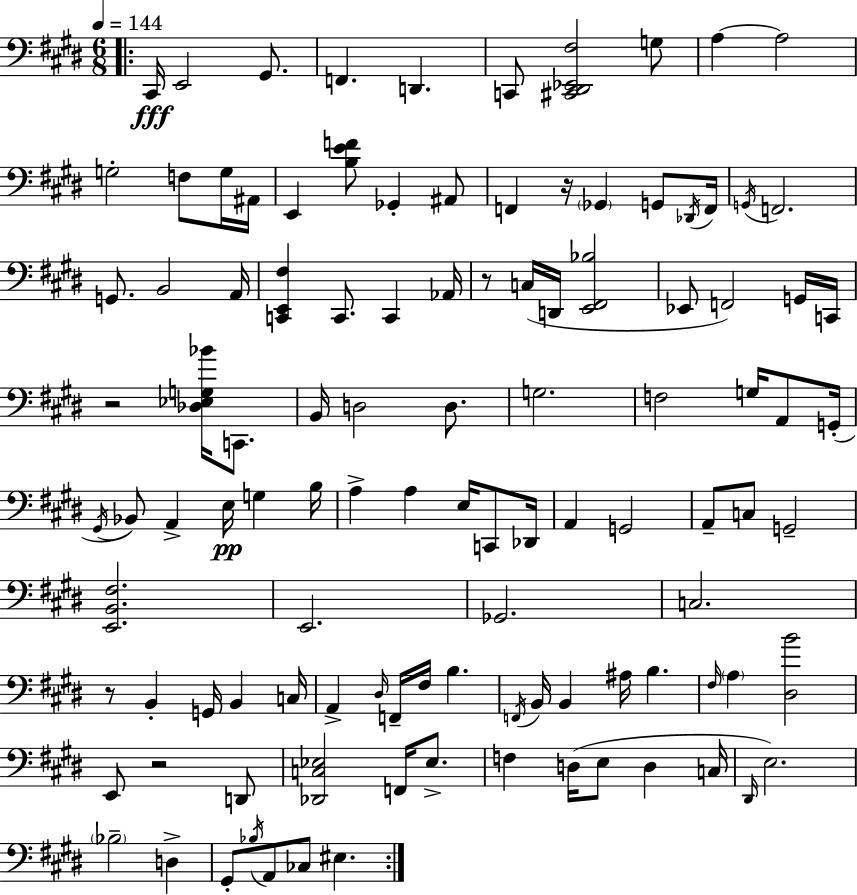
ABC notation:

X:1
T:
M:6/8
L:1/8
Q:1/4=144
K:E clef=bass
|: !fff!C,,/2 E,,4 G,,3/2 | =F,,3 =D,,3 | =C,, [^C,,D,,_E,,F,]4 =G, | A,2- A,4 |
.=G,4 =F, =G,/2 ^A,,/2 | E,,2 [B,E=F] ._G,,2 ^A,, | =F,,2 z/2 _G,,2 =G,, {/_D,,/2} =F,,/2 | {/=G,,/2} =F,,6 |
=G,,3/2 B,,4 A,,/2 | [=C,,E,,F,]2 =C,,3/2 =C,,2 _A,,/2 | z (=C,/2 =D,,/2 [E,,F,,_B,]4 | _E,, =F,,4) =G,,/2 =C,,/2 |
z4 [_D,_E,=G,_B]/2 =C,,3/2 | B,,/2 =D,4 =D,3/2 | =G,6 | =F,4 =G,/2 A,, (.=G,,/2 |
{/G,,/2} _B,,) !accent!A,,2 !pp!E,/2 =G,2 =B,/2 | !accent!A,2 A,2 E,/2 =C,, _D,,/2 | A,,2 =G,,4 | !tenuto!A,, =C, !tenuto!=G,,4 |
[E,,B,,F,]6 | E,,6 | _G,,6 | =C,6 |
z .B,,2 =G,,/2 B,,2 =C,/2 | !accent!A,,2 {D,/2} !tenuto!=F,,/2 ^F,/2 B,3 | {/=F,,/2} B,,/2 B,,2 ^A,/2 B,3 | {F,/2} A,2 [D,B]4 |
E,, z4 =D,, | [_D,,=C,_E,]4 =F,,/2 !accent!_E,3/2 | =F,2 (=D,/2 E, =D,2 =C,/2 | {D,,/2} E,6) |
!tenuto!_B,4 !accent!=D,2 | .G,, {/_B,/2} A,, _C, ^E,3 :|